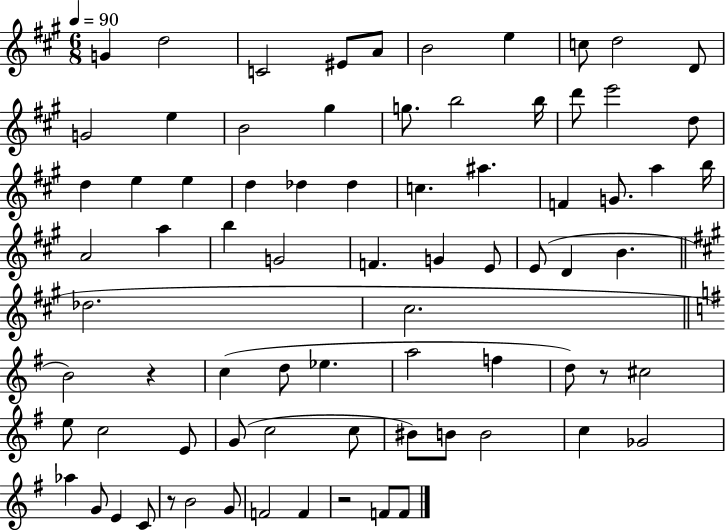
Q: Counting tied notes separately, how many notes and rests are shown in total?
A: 77